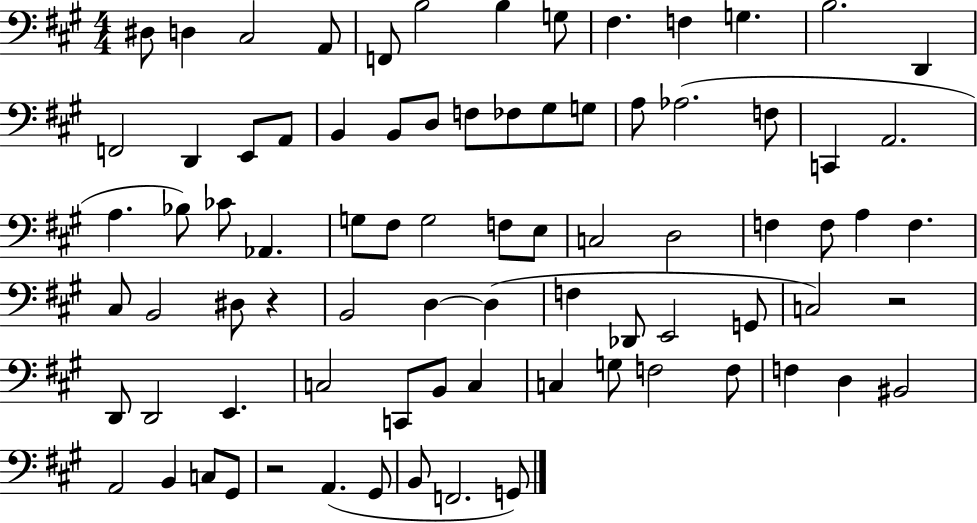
D#3/e D3/q C#3/h A2/e F2/e B3/h B3/q G3/e F#3/q. F3/q G3/q. B3/h. D2/q F2/h D2/q E2/e A2/e B2/q B2/e D3/e F3/e Fb3/e G#3/e G3/e A3/e Ab3/h. F3/e C2/q A2/h. A3/q. Bb3/e Cb4/e Ab2/q. G3/e F#3/e G3/h F3/e E3/e C3/h D3/h F3/q F3/e A3/q F3/q. C#3/e B2/h D#3/e R/q B2/h D3/q D3/q F3/q Db2/e E2/h G2/e C3/h R/h D2/e D2/h E2/q. C3/h C2/e B2/e C3/q C3/q G3/e F3/h F3/e F3/q D3/q B#2/h A2/h B2/q C3/e G#2/e R/h A2/q. G#2/e B2/e F2/h. G2/e